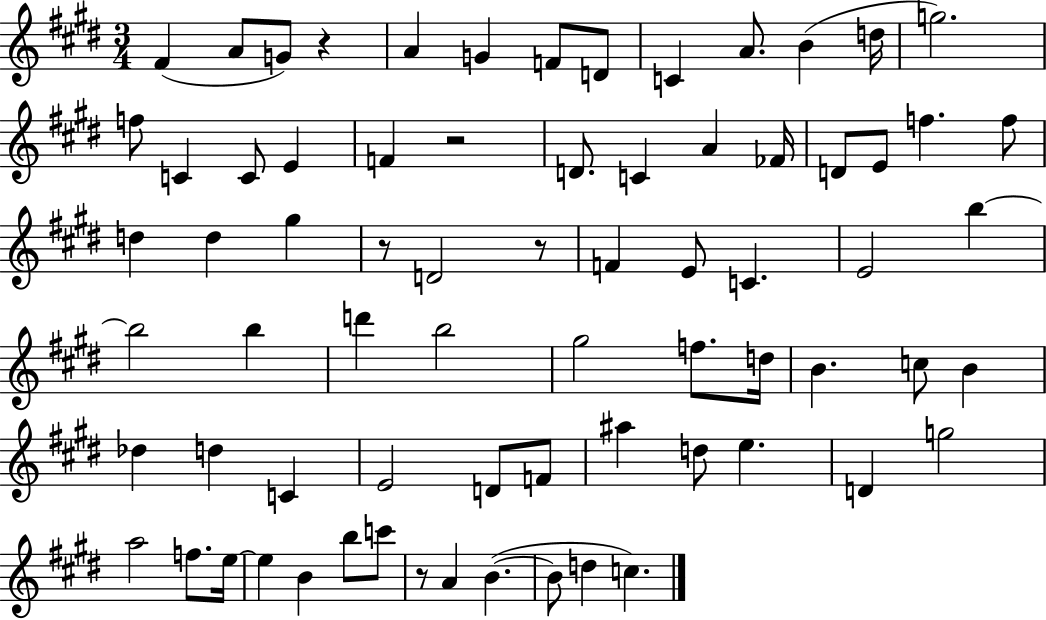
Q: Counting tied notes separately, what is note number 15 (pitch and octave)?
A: C4